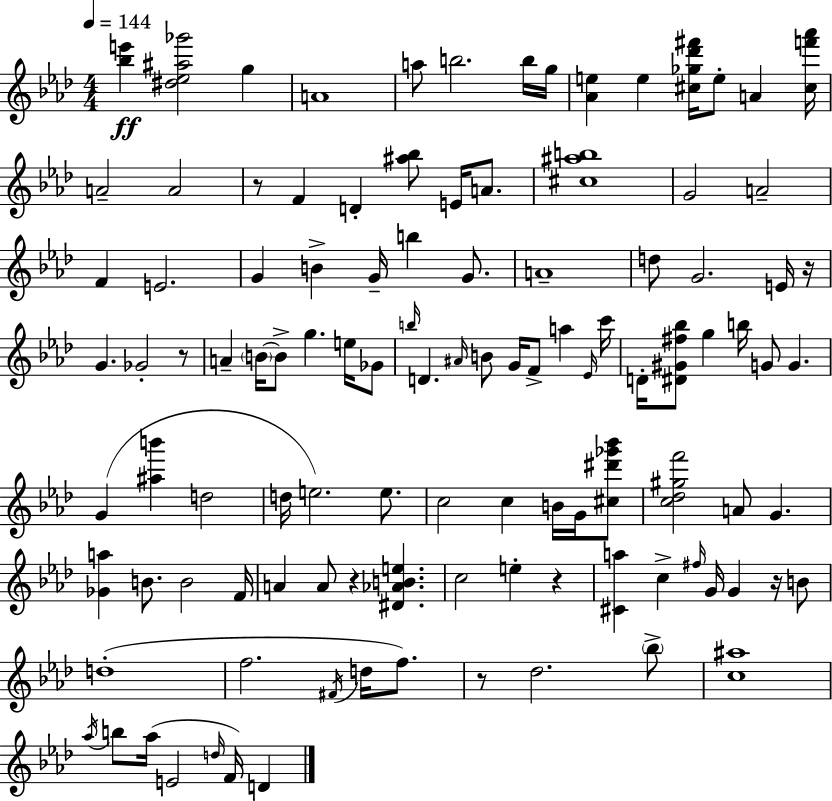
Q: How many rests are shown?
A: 7